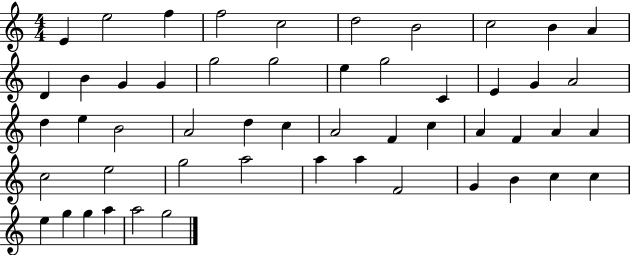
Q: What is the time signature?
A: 4/4